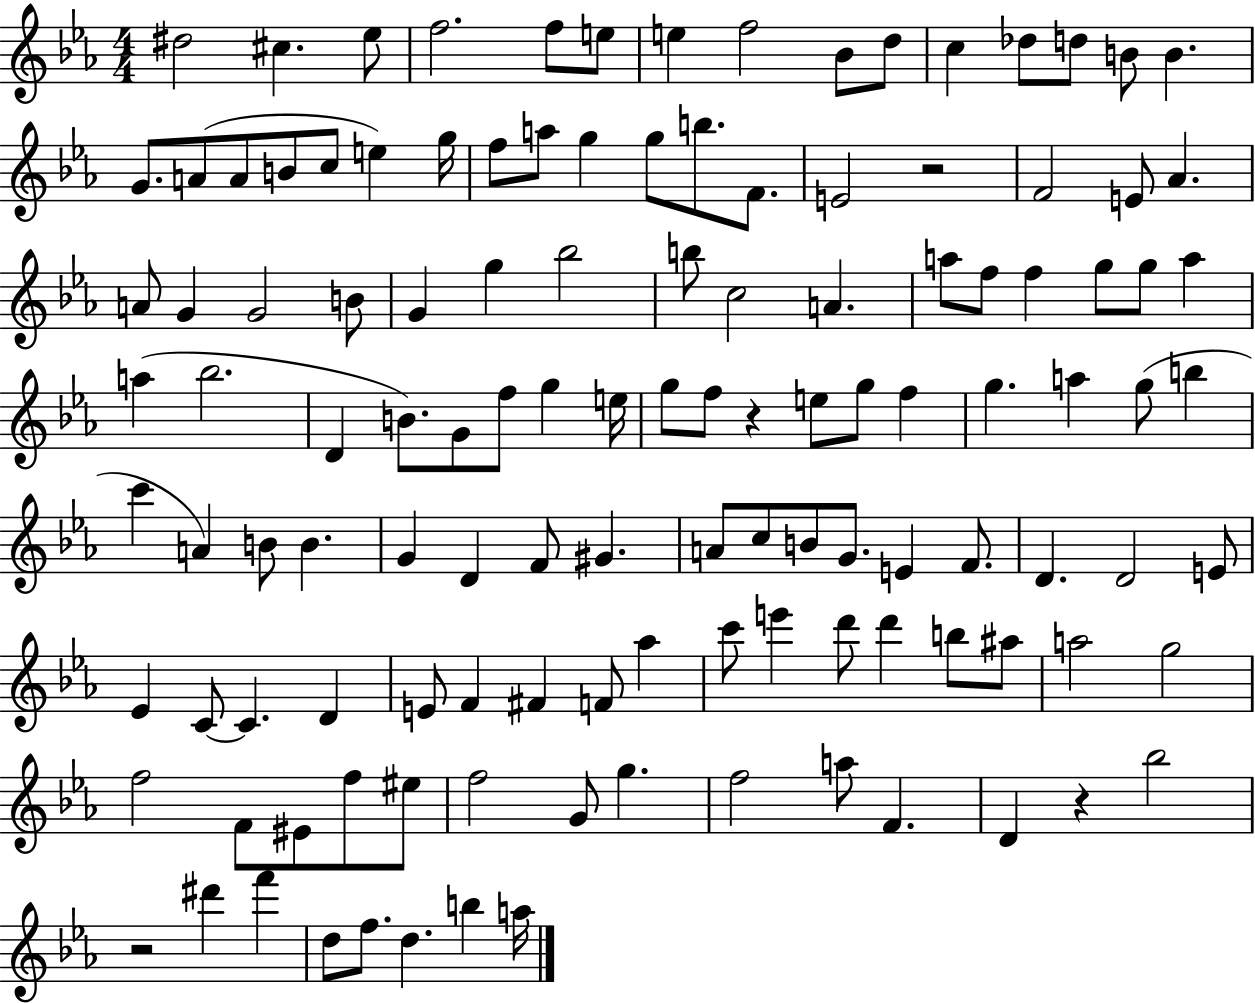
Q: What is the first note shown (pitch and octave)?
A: D#5